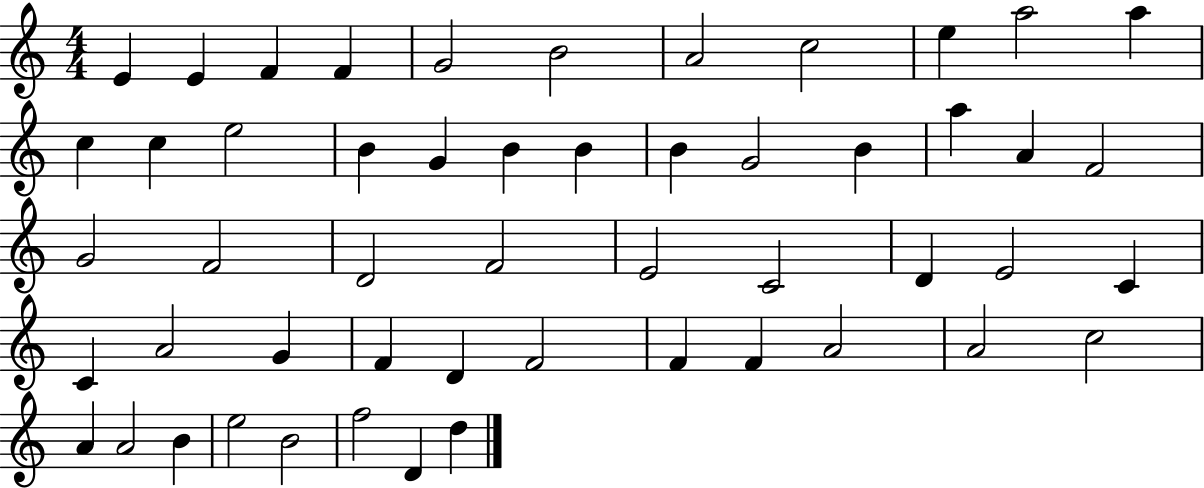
E4/q E4/q F4/q F4/q G4/h B4/h A4/h C5/h E5/q A5/h A5/q C5/q C5/q E5/h B4/q G4/q B4/q B4/q B4/q G4/h B4/q A5/q A4/q F4/h G4/h F4/h D4/h F4/h E4/h C4/h D4/q E4/h C4/q C4/q A4/h G4/q F4/q D4/q F4/h F4/q F4/q A4/h A4/h C5/h A4/q A4/h B4/q E5/h B4/h F5/h D4/q D5/q